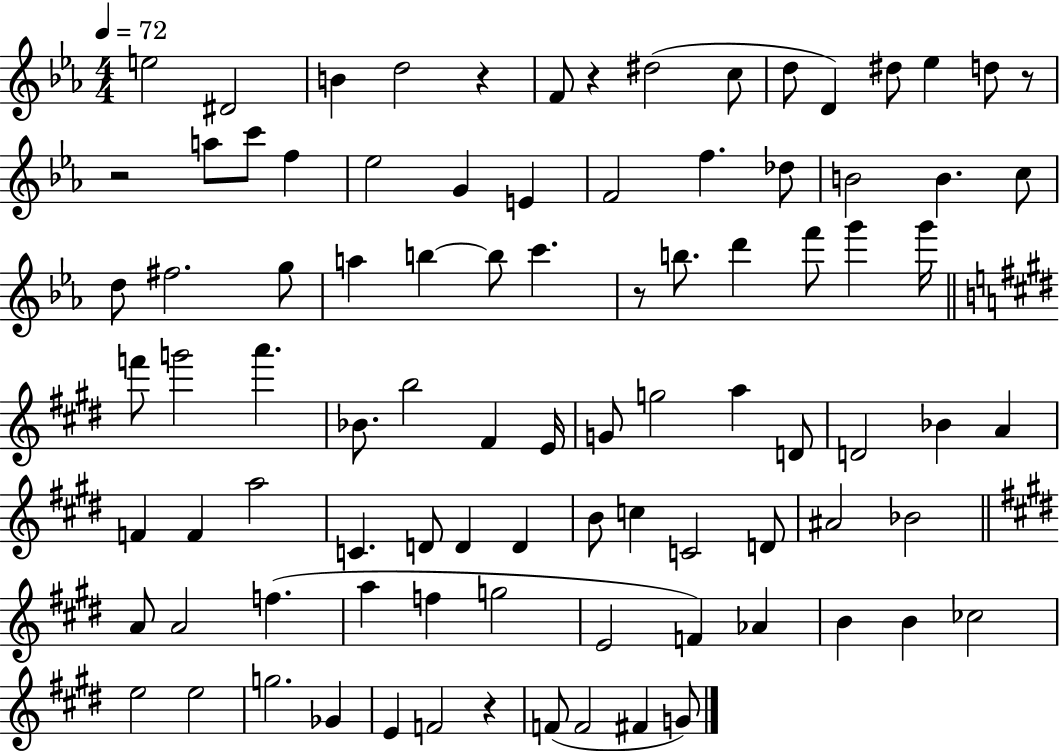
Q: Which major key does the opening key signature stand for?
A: Eb major